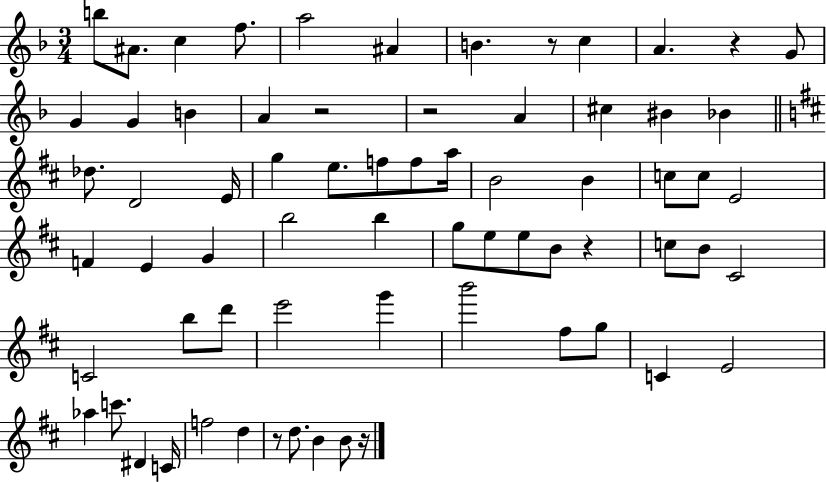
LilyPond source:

{
  \clef treble
  \numericTimeSignature
  \time 3/4
  \key f \major
  b''8 ais'8. c''4 f''8. | a''2 ais'4 | b'4. r8 c''4 | a'4. r4 g'8 | \break g'4 g'4 b'4 | a'4 r2 | r2 a'4 | cis''4 bis'4 bes'4 | \break \bar "||" \break \key b \minor des''8. d'2 e'16 | g''4 e''8. f''8 f''8 a''16 | b'2 b'4 | c''8 c''8 e'2 | \break f'4 e'4 g'4 | b''2 b''4 | g''8 e''8 e''8 b'8 r4 | c''8 b'8 cis'2 | \break c'2 b''8 d'''8 | e'''2 g'''4 | b'''2 fis''8 g''8 | c'4 e'2 | \break aes''4 c'''8. dis'4 c'16 | f''2 d''4 | r8 d''8. b'4 b'8 r16 | \bar "|."
}